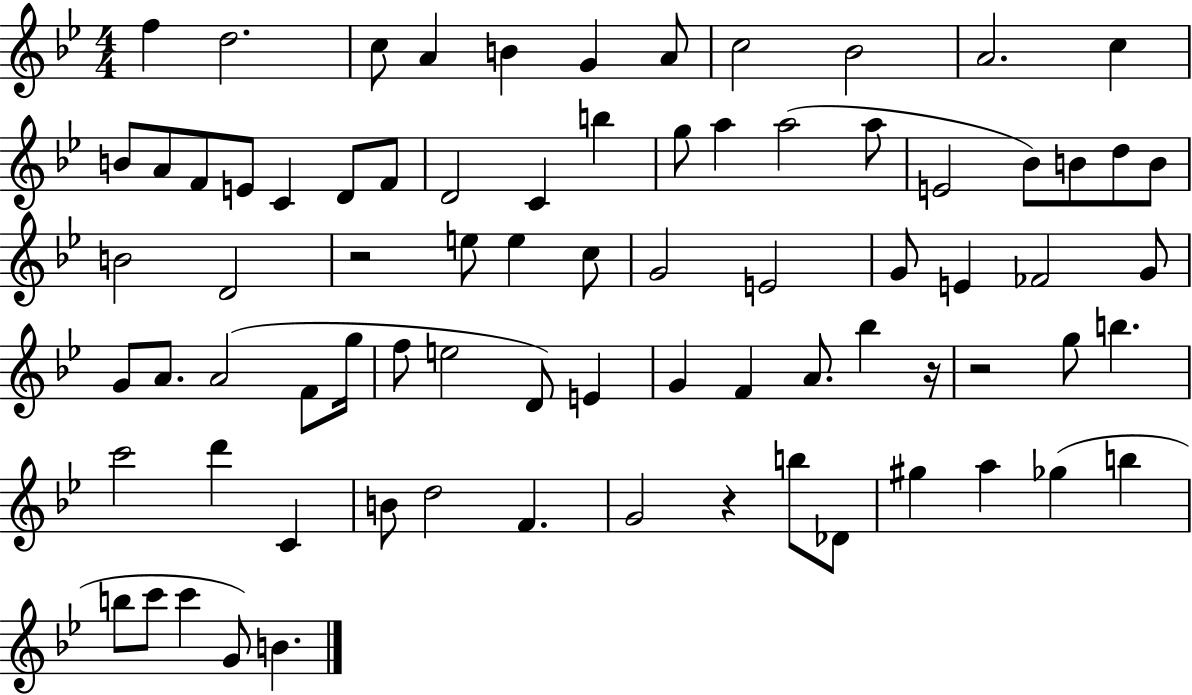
F5/q D5/h. C5/e A4/q B4/q G4/q A4/e C5/h Bb4/h A4/h. C5/q B4/e A4/e F4/e E4/e C4/q D4/e F4/e D4/h C4/q B5/q G5/e A5/q A5/h A5/e E4/h Bb4/e B4/e D5/e B4/e B4/h D4/h R/h E5/e E5/q C5/e G4/h E4/h G4/e E4/q Fb4/h G4/e G4/e A4/e. A4/h F4/e G5/s F5/e E5/h D4/e E4/q G4/q F4/q A4/e. Bb5/q R/s R/h G5/e B5/q. C6/h D6/q C4/q B4/e D5/h F4/q. G4/h R/q B5/e Db4/e G#5/q A5/q Gb5/q B5/q B5/e C6/e C6/q G4/e B4/q.